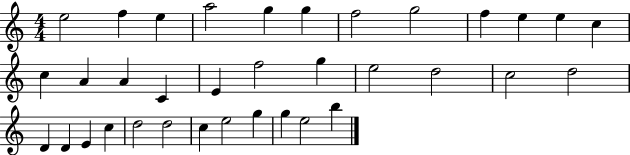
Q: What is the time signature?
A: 4/4